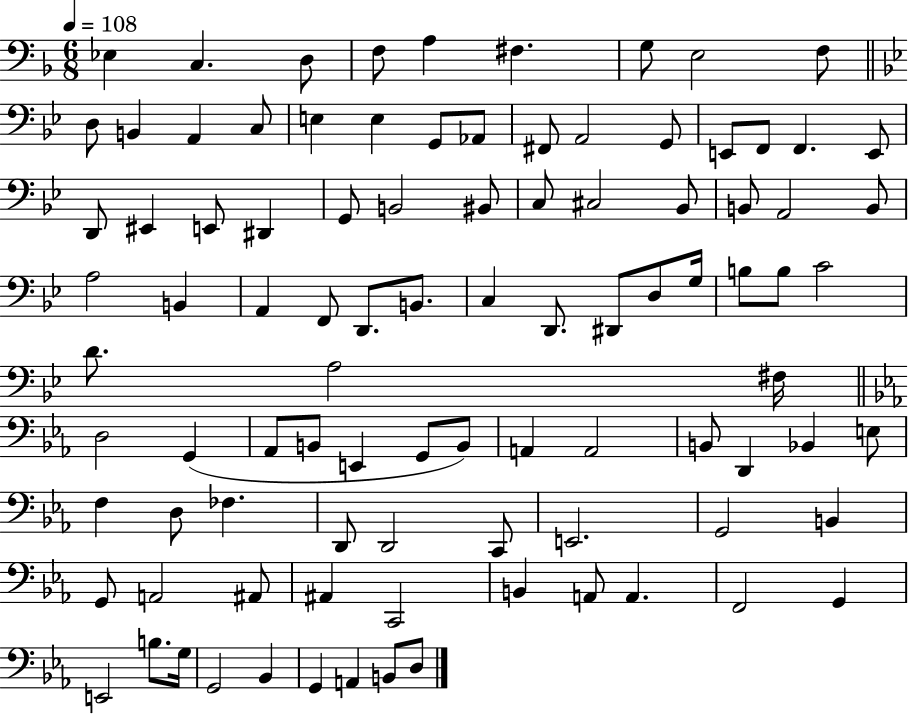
Eb3/q C3/q. D3/e F3/e A3/q F#3/q. G3/e E3/h F3/e D3/e B2/q A2/q C3/e E3/q E3/q G2/e Ab2/e F#2/e A2/h G2/e E2/e F2/e F2/q. E2/e D2/e E#2/q E2/e D#2/q G2/e B2/h B#2/e C3/e C#3/h Bb2/e B2/e A2/h B2/e A3/h B2/q A2/q F2/e D2/e. B2/e. C3/q D2/e. D#2/e D3/e G3/s B3/e B3/e C4/h D4/e. A3/h F#3/s D3/h G2/q Ab2/e B2/e E2/q G2/e B2/e A2/q A2/h B2/e D2/q Bb2/q E3/e F3/q D3/e Fb3/q. D2/e D2/h C2/e E2/h. G2/h B2/q G2/e A2/h A#2/e A#2/q C2/h B2/q A2/e A2/q. F2/h G2/q E2/h B3/e. G3/s G2/h Bb2/q G2/q A2/q B2/e D3/e